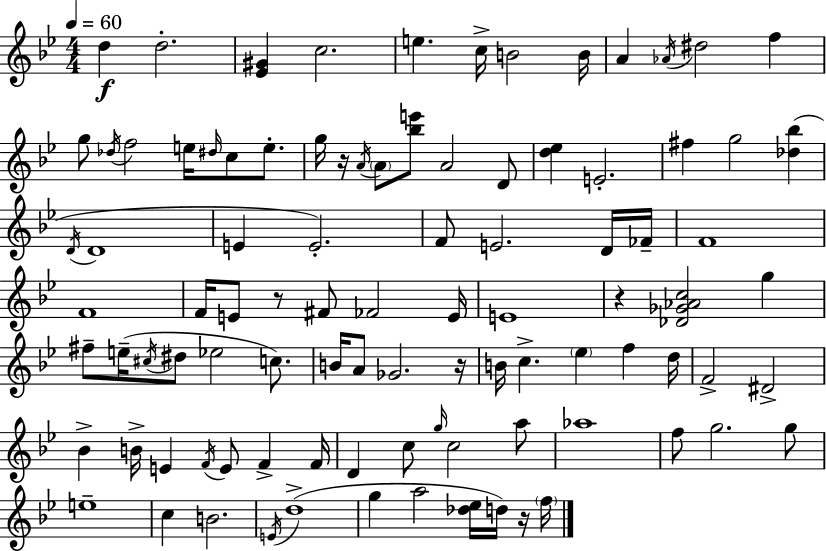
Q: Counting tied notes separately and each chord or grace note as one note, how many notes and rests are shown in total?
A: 95